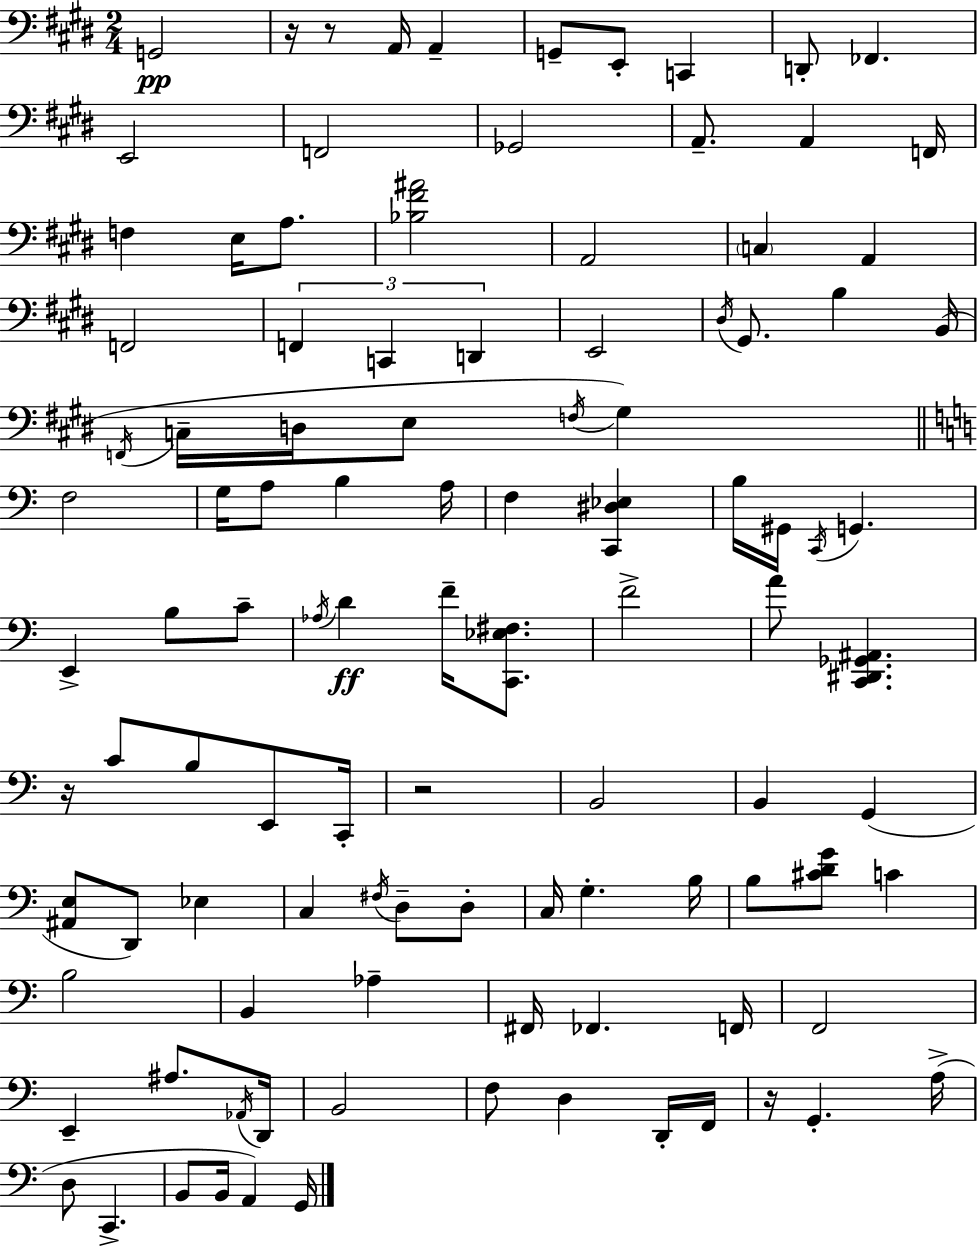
G2/h R/s R/e A2/s A2/q G2/e E2/e C2/q D2/e Fb2/q. E2/h F2/h Gb2/h A2/e. A2/q F2/s F3/q E3/s A3/e. [Bb3,F#4,A#4]/h A2/h C3/q A2/q F2/h 3(F2/q C2/q D2/q) E2/h {D#3/s} G#2/e. B3/q B2/s {F2/s} C3/s D3/s E3/e {F3/s} G#3/q F3/h G3/s A3/e B3/q A3/s F3/q [C2,D#3,Eb3]/q B3/s G#2/s {C2/s} G2/q. E2/q B3/e C4/e {Ab3/s} D4/q F4/s [C2,Eb3,F#3]/e. F4/h A4/e [C2,D#2,Gb2,A#2]/q. R/s C4/e B3/e E2/e C2/s R/h B2/h B2/q G2/q [A#2,E3]/e D2/e Eb3/q C3/q {F#3/s} D3/e D3/e C3/s G3/q. B3/s B3/e [C#4,D4,G4]/e C4/q B3/h B2/q Ab3/q F#2/s Fb2/q. F2/s F2/h E2/q A#3/e. {Ab2/s} D2/s B2/h F3/e D3/q D2/s F2/s R/s G2/q. A3/s D3/e C2/q. B2/e B2/s A2/q G2/s